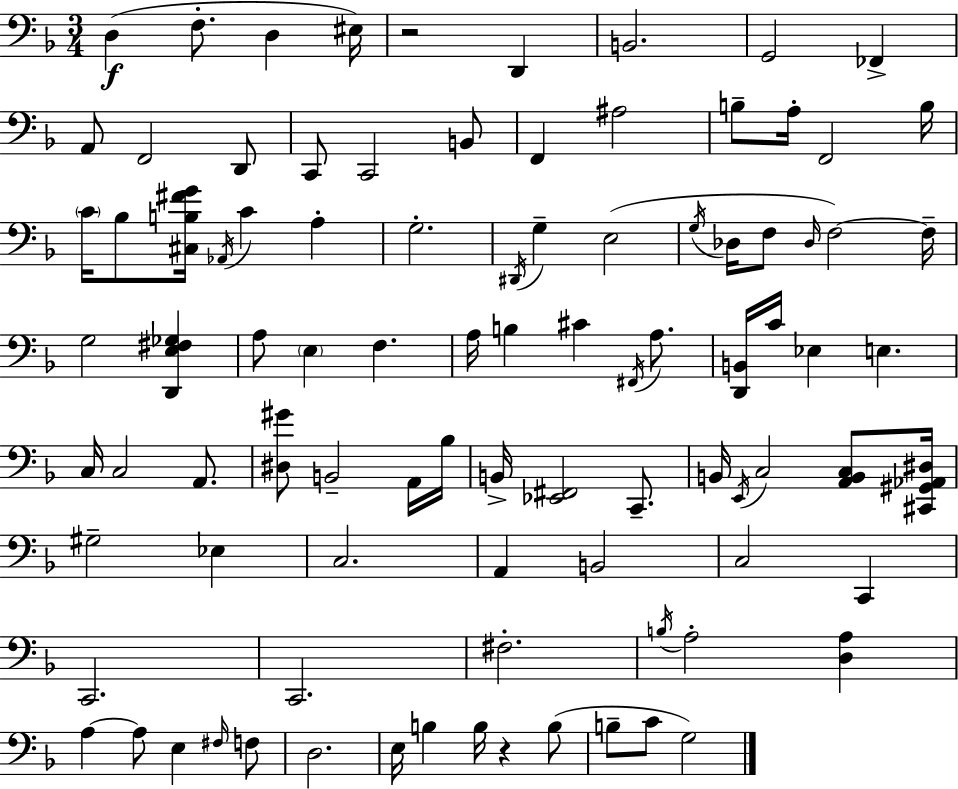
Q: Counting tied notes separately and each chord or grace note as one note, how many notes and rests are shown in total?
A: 93